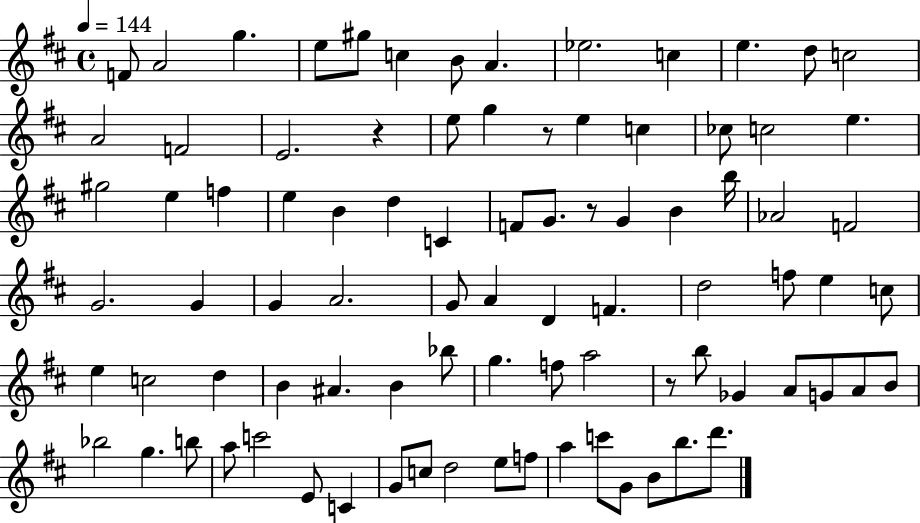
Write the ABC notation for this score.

X:1
T:
M:C
L:1/8
Q:1/4=144
K:D
=F A4 g3 | e ^g =c2 B A3 | _e6 =c2 | e3 d =c4 |
A4 =F4 | E6 z2 | e g2 z e2 =c2 | _c =c4 e3 |
^g4 e2 =f2 | e2 B2 d2 =C2 | =F G3/2 z G2 B2 b/2 | _A4 =F4 |
G6 G2 | G2 A6 | G A2 D2 =F3 | d4 =f e2 =c |
e2 =c4 d2 | B2 ^A3 B2 _b | g3 =f a4 | z b _G2 A =G A B |
_b4 g3 =b | a =c'4 E =C2 | G =c d4 e =f | a2 =c' G B b3/2 d'3/2 |]